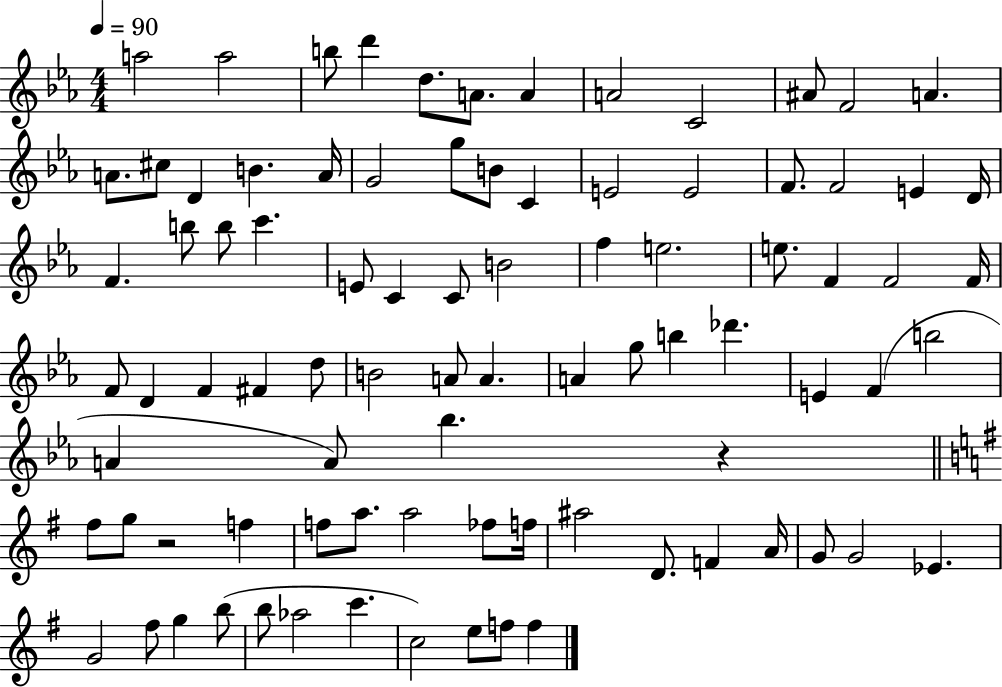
{
  \clef treble
  \numericTimeSignature
  \time 4/4
  \key ees \major
  \tempo 4 = 90
  a''2 a''2 | b''8 d'''4 d''8. a'8. a'4 | a'2 c'2 | ais'8 f'2 a'4. | \break a'8. cis''8 d'4 b'4. a'16 | g'2 g''8 b'8 c'4 | e'2 e'2 | f'8. f'2 e'4 d'16 | \break f'4. b''8 b''8 c'''4. | e'8 c'4 c'8 b'2 | f''4 e''2. | e''8. f'4 f'2 f'16 | \break f'8 d'4 f'4 fis'4 d''8 | b'2 a'8 a'4. | a'4 g''8 b''4 des'''4. | e'4 f'4( b''2 | \break a'4 a'8) bes''4. r4 | \bar "||" \break \key g \major fis''8 g''8 r2 f''4 | f''8 a''8. a''2 fes''8 f''16 | ais''2 d'8. f'4 a'16 | g'8 g'2 ees'4. | \break g'2 fis''8 g''4 b''8( | b''8 aes''2 c'''4. | c''2) e''8 f''8 f''4 | \bar "|."
}